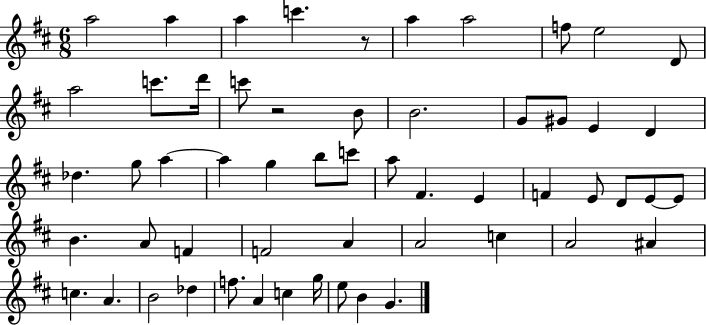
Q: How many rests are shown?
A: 2